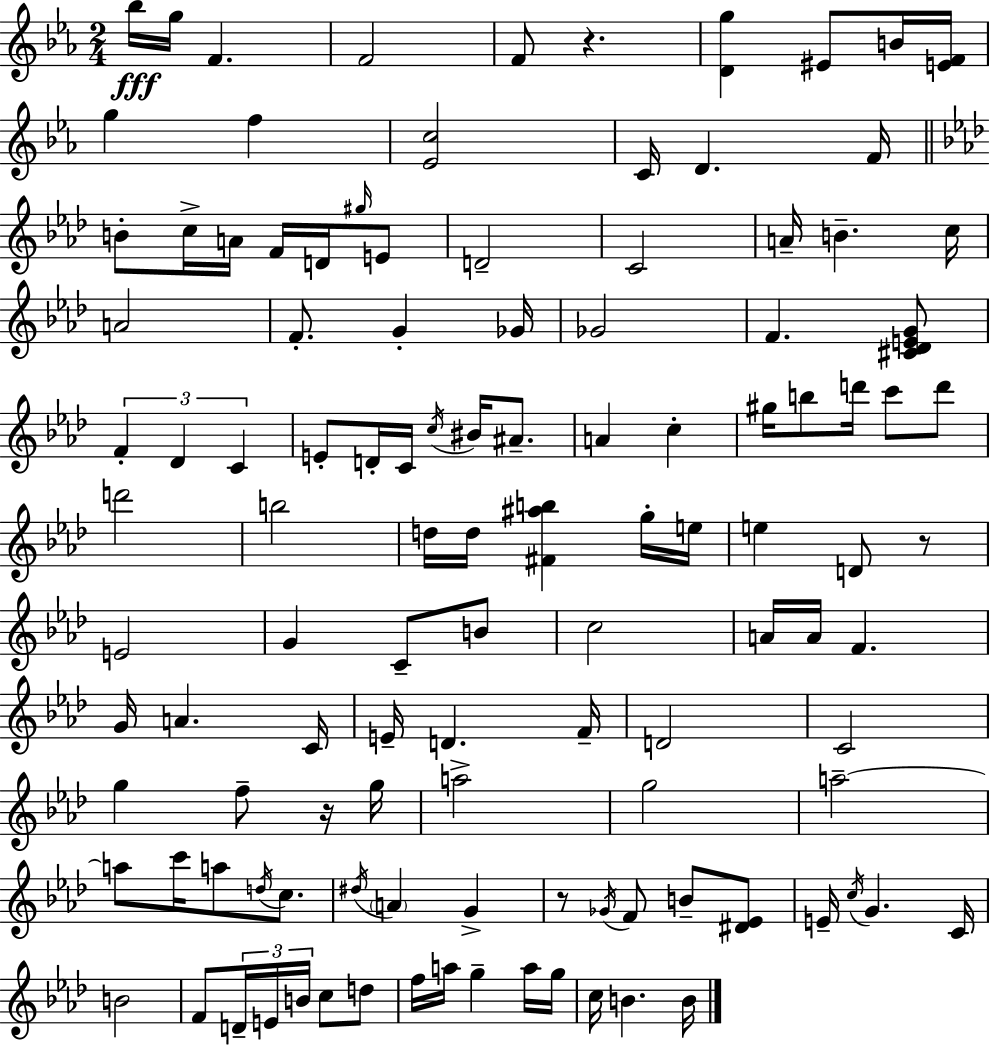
{
  \clef treble
  \numericTimeSignature
  \time 2/4
  \key ees \major
  bes''16\fff g''16 f'4. | f'2 | f'8 r4. | <d' g''>4 eis'8 b'16 <e' f'>16 | \break g''4 f''4 | <ees' c''>2 | c'16 d'4. f'16 | \bar "||" \break \key aes \major b'8-. c''16-> a'16 f'16 d'16 \grace { gis''16 } e'8 | d'2-- | c'2 | a'16-- b'4.-- c''16 | \break a'2 | f'8.-. g'4-. ges'16 | ges'2 | f'4. <cis' des' e' g'>8 | \break \tuplet 3/2 { f'4-. des'4 c'4 } | e'8-. d'16-. c'16 \acciaccatura { c''16 } bis'16 ais'8.-- | a'4 c''4-. | gis''16 b''8 d'''16 c'''8 d'''8 | \break d'''2 | b''2 | d''16 d''16 <fis' ais'' b''>4 g''16-. e''16 | e''4 d'8 r8 | \break e'2 | g'4 c'8-- b'8 | c''2 | a'16 a'16 f'4. | \break g'16 a'4. c'16 | e'16-- d'4. f'16-- | d'2 | c'2 | \break g''4 f''8-- r16 g''16 | a''2-> | g''2 | a''2--~ | \break a''8 c'''16 a''8 \acciaccatura { d''16 } c''8. | \acciaccatura { dis''16 } \parenthesize a'4 g'4-> | r8 \acciaccatura { ges'16 } f'8 b'8-- <dis' ees'>8 | e'16-- \acciaccatura { c''16 } g'4. c'16 | \break b'2 | f'8 \tuplet 3/2 { d'16-- e'16 b'16 } c''8 d''8 | f''16 a''16 g''4-- a''16 g''16 | c''16 b'4. b'16 | \break \bar "|."
}